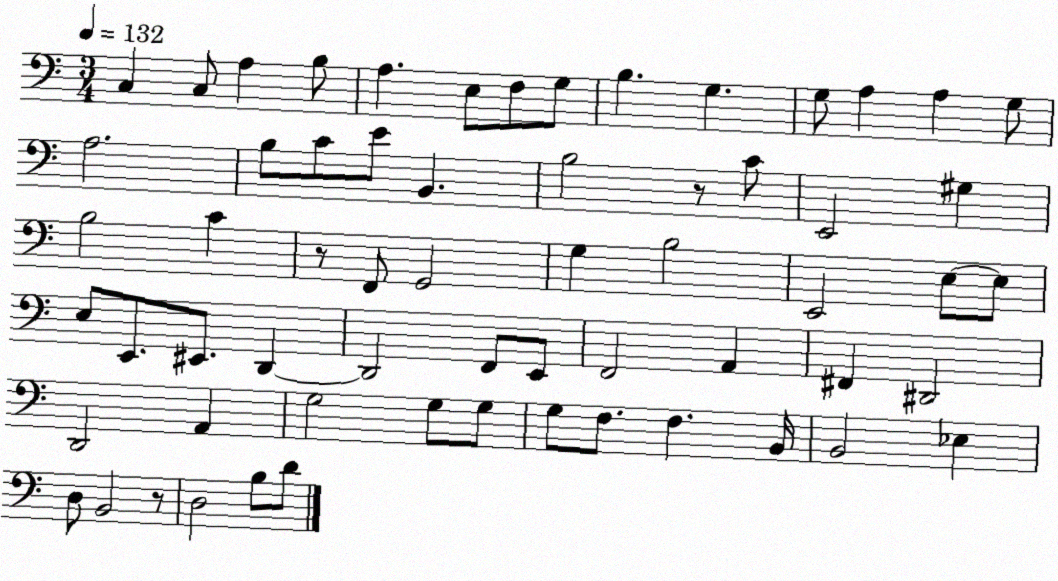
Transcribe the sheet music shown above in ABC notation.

X:1
T:
M:3/4
L:1/8
Q:1/4=132
K:C clef=bass
C,2 C, A,2 B, | A,3 E, F, G, | B,3 G,3 | G, A,2 A,2 G, |
A,6 | B, C E B,,3 | B,4 z C | E,,4 ^G,2 |
B,4 C2 | z F,, G,,4 | G,2 B,4 | E,,4 E,- E, |
E, E,,3/2 ^E,,3/2 D,,2- | D,,4 F,, E,, | F,,4 A,,2 | ^F,,2 ^D,,4 |
D,,4 A,,2 | G,4 G, G, | G, F,3/2 F,3 B,,/2 | B,,4 _E,2 |
D, B,,4 z | D,4 B, D |]